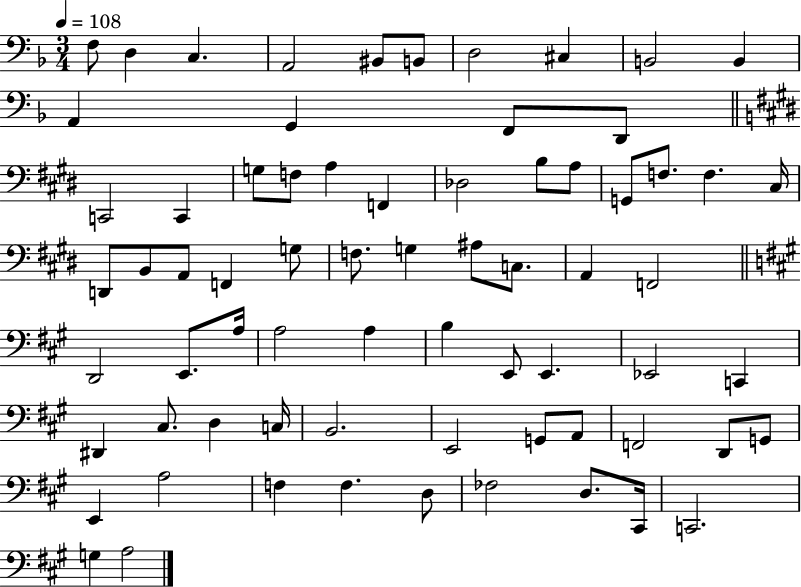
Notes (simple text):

F3/e D3/q C3/q. A2/h B#2/e B2/e D3/h C#3/q B2/h B2/q A2/q G2/q F2/e D2/e C2/h C2/q G3/e F3/e A3/q F2/q Db3/h B3/e A3/e G2/e F3/e. F3/q. C#3/s D2/e B2/e A2/e F2/q G3/e F3/e. G3/q A#3/e C3/e. A2/q F2/h D2/h E2/e. A3/s A3/h A3/q B3/q E2/e E2/q. Eb2/h C2/q D#2/q C#3/e. D3/q C3/s B2/h. E2/h G2/e A2/e F2/h D2/e G2/e E2/q A3/h F3/q F3/q. D3/e Fb3/h D3/e. C#2/s C2/h. G3/q A3/h